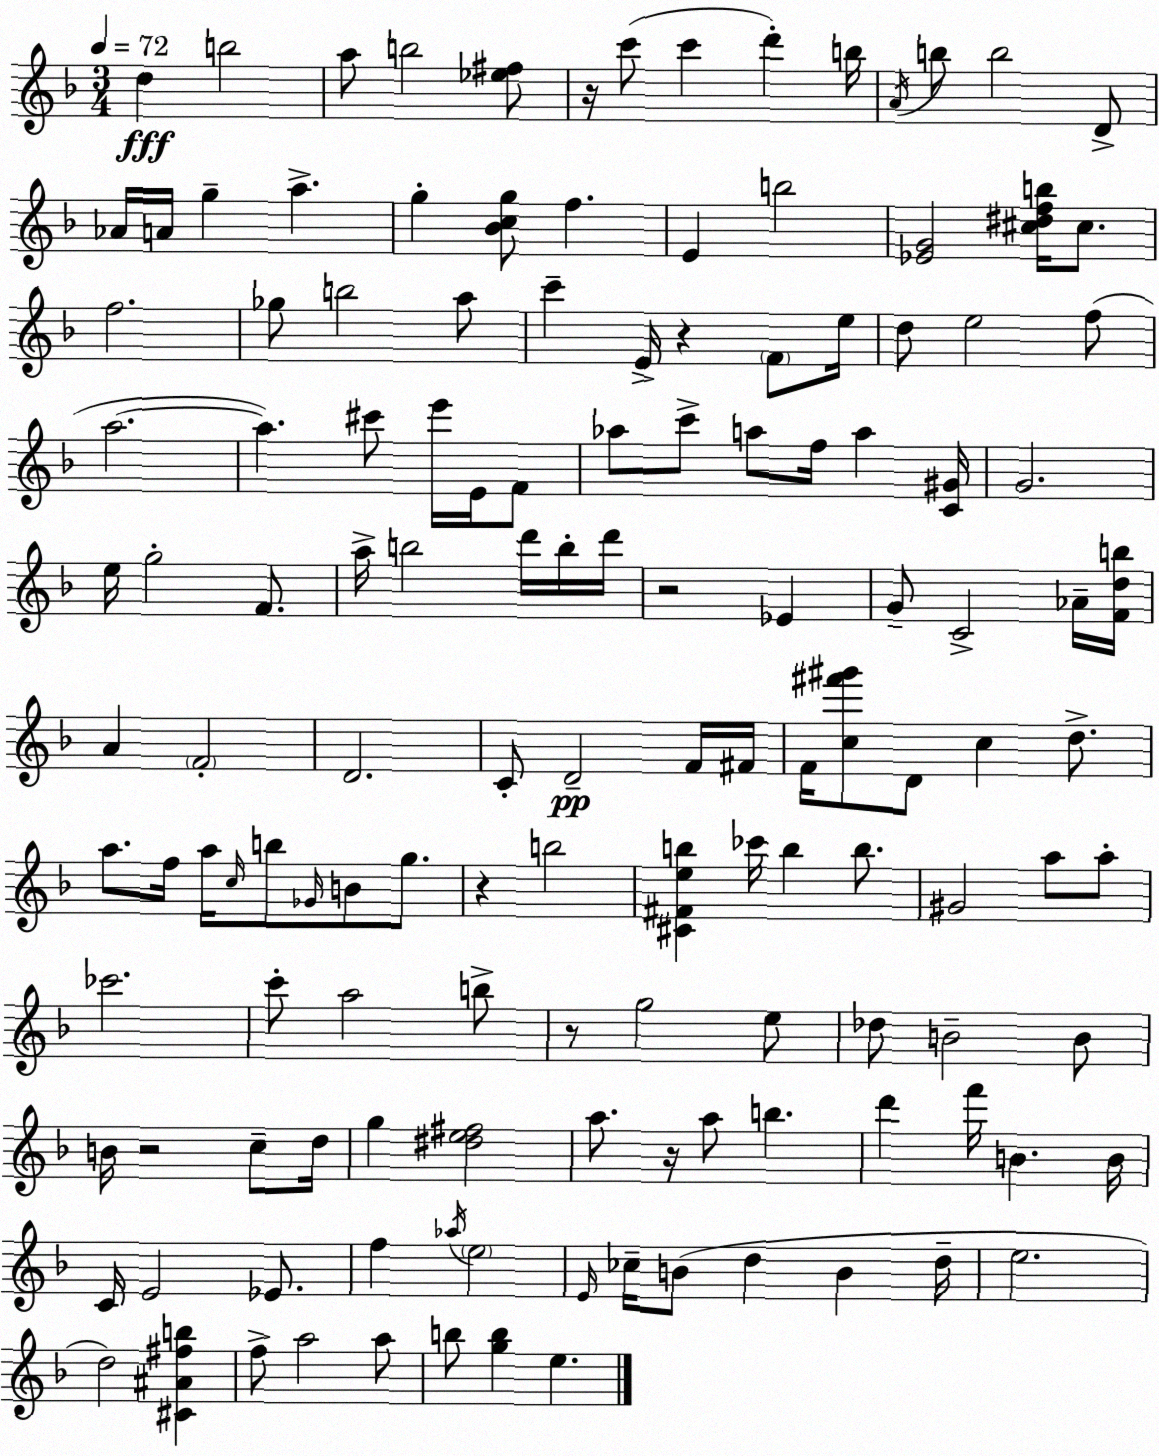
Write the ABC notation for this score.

X:1
T:
M:3/4
L:1/8
Q:1/4=72
K:Dm
!fff!d2 =b4 | a =b4 [_e^f] | z/2 (c' c'2 .d'2) =b/2 | {/A/2} =b =b4 !accent!D |
_A/2 =A/2 !tenuto!g2 !accent!=a3 | .g2 [Bcg] f3 | E2 =b4 | [_EG]4 [^c^df=b]/2 ^c3/2 |
f6 | _g =b4 a | !tenuto!c'2 !accent!E/2 z2 F e/2 | d e4 (f |
a6- | a3) ^c' e'/2 E/2 F | _a !accent!c' =a f/2 =a2 [C^G]/2 | G6 |
e/2 .g4 F3/2 | !accent!a/2 =b4 d'/2 .=b/2 d'/2 | z4 _E2 | !tenuto!G !accent!C4 !tenuto!_A/2 [Fd=b]/2 |
A2 .F4 | D6 | .C !pp!!tenuto!D4 F/2 ^F/2 | F/2 [c^f'^g'] D c2 !accent!d3/2 |
a3/2 f/2 a/2 {c/2} =b {_G/2} =B =g3/2 | z2 =b4 | [^C^Fe=b]2 _c'/2 =b2 =b3/2 | ^G4 a .a |
_c'6 | .c' a4 !accent!=b | z g4 e | _d !tenuto!=B4 =B |
=B/2 z4 !tenuto!c d/2 | g2 [^de^f]4 | a3/2 z/2 a =b3 | d'2 f'/2 =B3 =B/2 |
C/2 E4 _E3/2 | f2 {/_a/2} e4 | {E/2} !tenuto!_c/2 (=B d2 =B2 !tenuto!d/2 | e6 |
d4) [^C^A^f=b]2 | !accent!f a4 a | =b [g=b]2 e3 |]